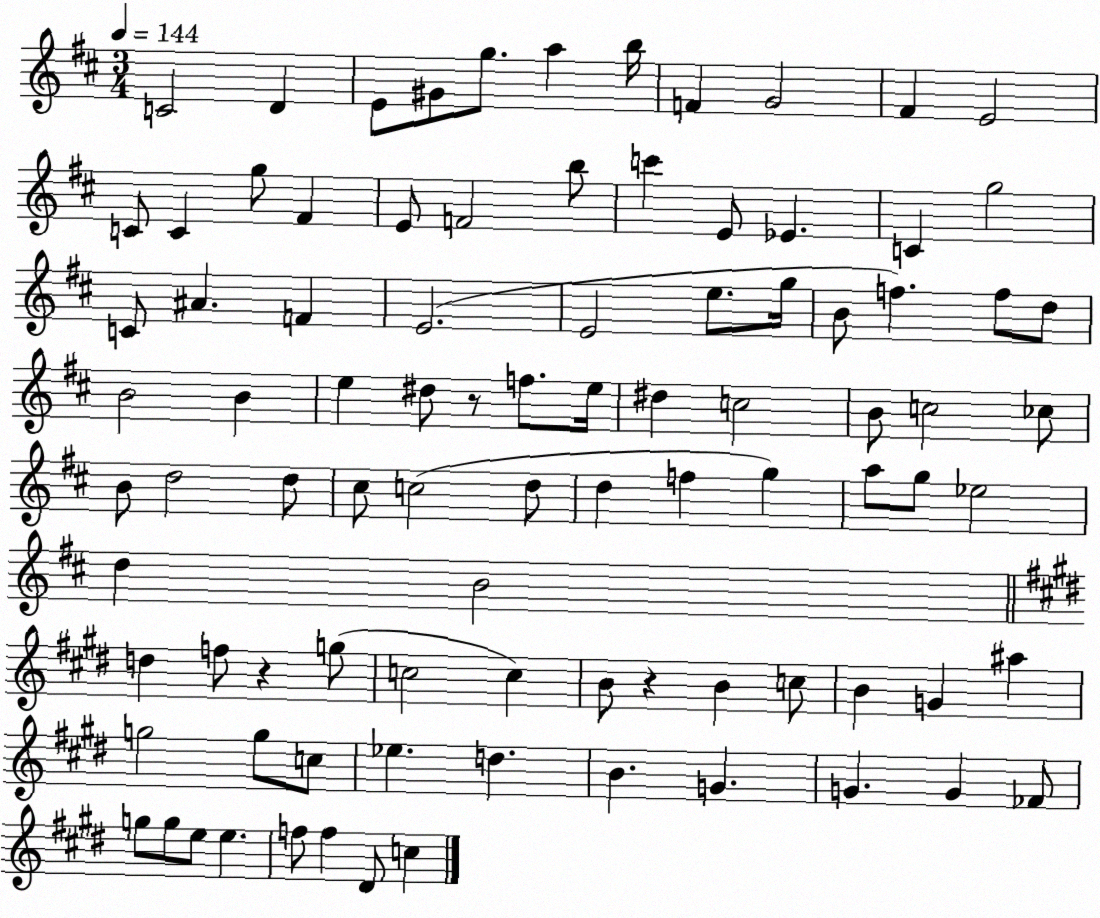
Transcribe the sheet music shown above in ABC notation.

X:1
T:
M:3/4
L:1/8
Q:1/4=144
K:D
=C4 D2 | E ^G =g3/2 a2 b/2 | =F2 G4 | F2 E4 |
=C =C2 g F2 | E =F4 b | =c'2 E _E3 | =C2 g4 |
=C ^A3 =F2 | (E6 | E4 e3/2 g/2 | B =f3) =f d |
B4 B2 | e2 ^d z =f3/2 e/2 | ^d2 =c4 | B =c4 _c |
B d4 d | c (=c4 d | d2 =f2 g2) | a g _e4 |
d2 B4 ||
K:E
=d2 =f z2 (=g | =c4 =c2) | B z2 B2 =c | B2 =G2 ^a2 |
=g4 =g =c | _e3 =d3 | B3 =G3 | =G3 =G2 _F |
=g =g e e3 | =f =f2 D =c2 |]